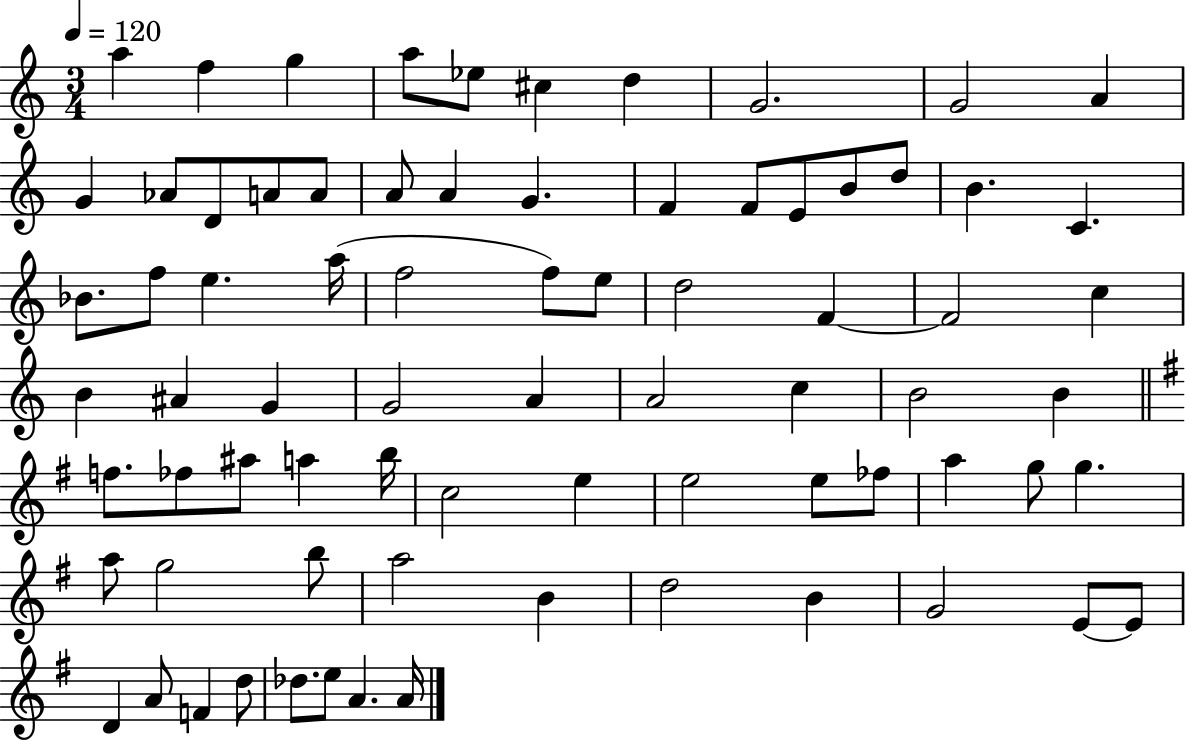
{
  \clef treble
  \numericTimeSignature
  \time 3/4
  \key c \major
  \tempo 4 = 120
  a''4 f''4 g''4 | a''8 ees''8 cis''4 d''4 | g'2. | g'2 a'4 | \break g'4 aes'8 d'8 a'8 a'8 | a'8 a'4 g'4. | f'4 f'8 e'8 b'8 d''8 | b'4. c'4. | \break bes'8. f''8 e''4. a''16( | f''2 f''8) e''8 | d''2 f'4~ | f'2 c''4 | \break b'4 ais'4 g'4 | g'2 a'4 | a'2 c''4 | b'2 b'4 | \break \bar "||" \break \key g \major f''8. fes''8 ais''8 a''4 b''16 | c''2 e''4 | e''2 e''8 fes''8 | a''4 g''8 g''4. | \break a''8 g''2 b''8 | a''2 b'4 | d''2 b'4 | g'2 e'8~ e'8 | \break d'4 a'8 f'4 d''8 | des''8. e''8 a'4. a'16 | \bar "|."
}